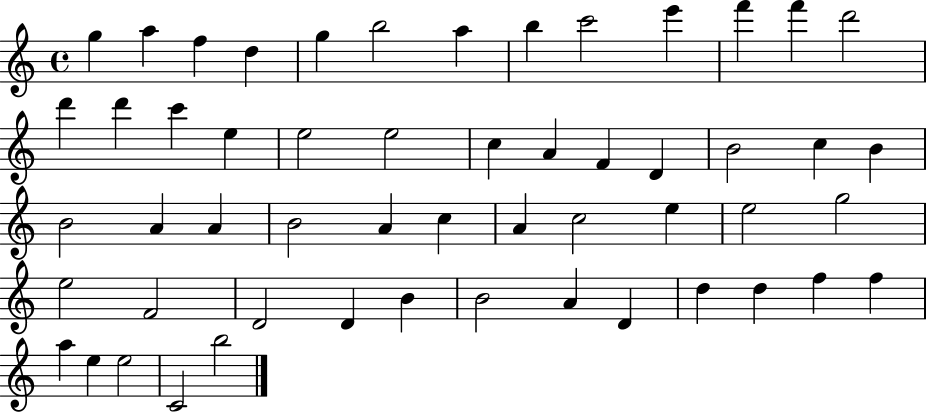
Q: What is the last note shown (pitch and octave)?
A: B5